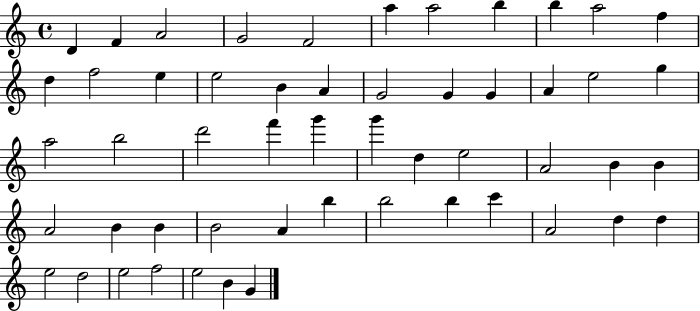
X:1
T:
M:C
L:1/8
K:C
D2 F2 A4 | G4 F4 | a2 a4 b2 | b2 a4 f2 |
d2 f4 e2 | e4 B2 A2 | G4 G2 G2 | A2 e4 g2 |
a4 b4 | d'4 f'2 g'2 | g'2 d2 e4 | A4 B2 B2 |
A4 B2 B2 | B4 A2 b2 | b4 b2 c'2 | A4 d2 d2 |
e4 d4 | e4 f4 | e4 B2 G2 |]